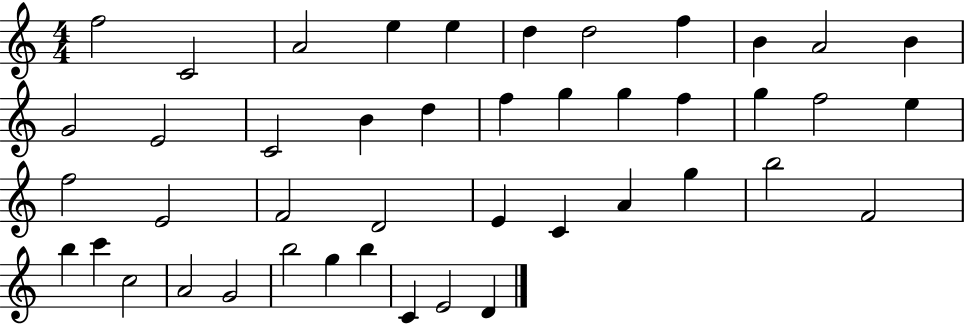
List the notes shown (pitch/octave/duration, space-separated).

F5/h C4/h A4/h E5/q E5/q D5/q D5/h F5/q B4/q A4/h B4/q G4/h E4/h C4/h B4/q D5/q F5/q G5/q G5/q F5/q G5/q F5/h E5/q F5/h E4/h F4/h D4/h E4/q C4/q A4/q G5/q B5/h F4/h B5/q C6/q C5/h A4/h G4/h B5/h G5/q B5/q C4/q E4/h D4/q